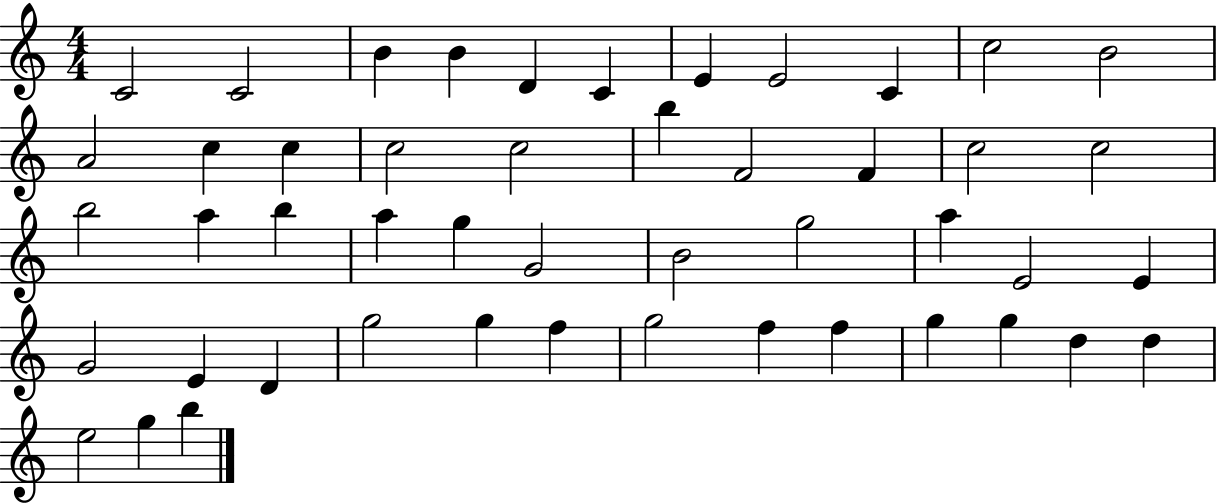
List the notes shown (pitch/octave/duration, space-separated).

C4/h C4/h B4/q B4/q D4/q C4/q E4/q E4/h C4/q C5/h B4/h A4/h C5/q C5/q C5/h C5/h B5/q F4/h F4/q C5/h C5/h B5/h A5/q B5/q A5/q G5/q G4/h B4/h G5/h A5/q E4/h E4/q G4/h E4/q D4/q G5/h G5/q F5/q G5/h F5/q F5/q G5/q G5/q D5/q D5/q E5/h G5/q B5/q